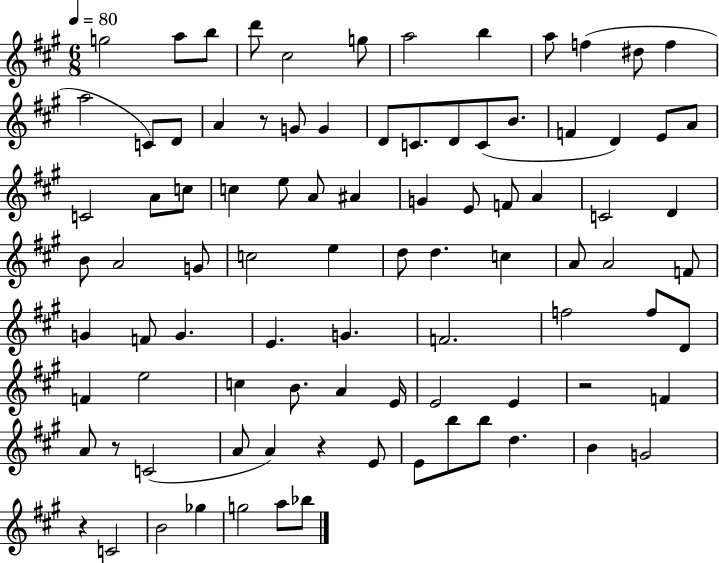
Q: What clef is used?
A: treble